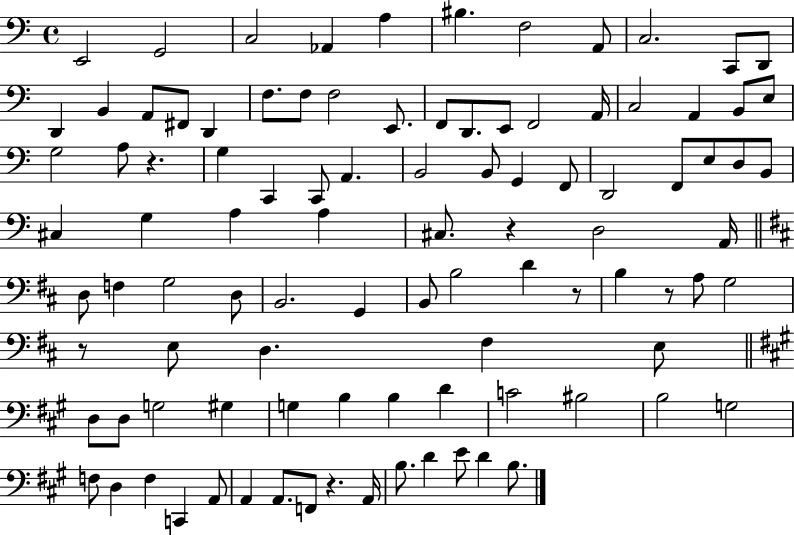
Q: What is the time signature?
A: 4/4